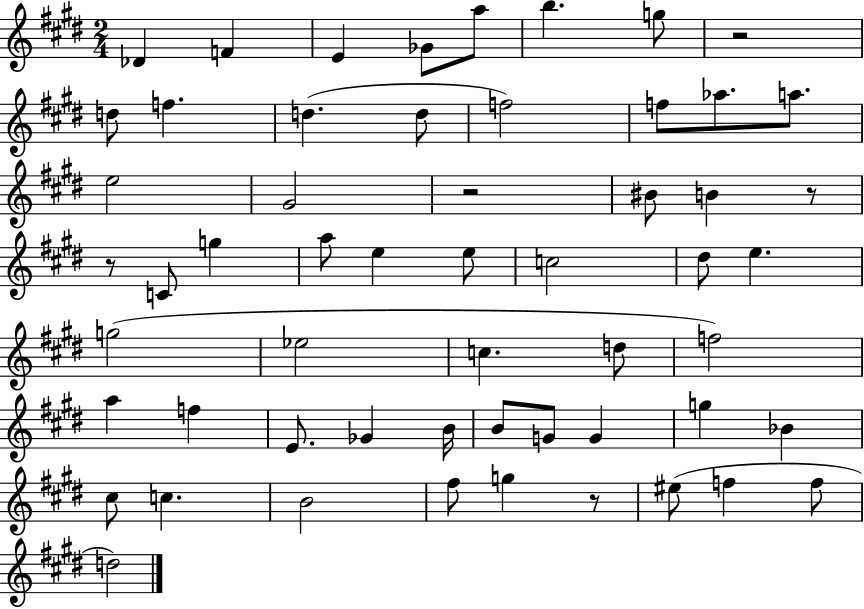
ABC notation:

X:1
T:
M:2/4
L:1/8
K:E
_D2 =F2 | E2 _G a | b3 =g | z4 |
=d =f3 | (=d3 =d | =f4) | =f _a3/2 =a3/2 |
e4 | G4 | z4 | ^B =B2 z |
z =C =g2 | a e2 e | =c4 | d e3 |
(=g4 | _e4 | =c3 =d | =f4) |
a2 =f2 | E3/2 _G2 B/2 | B =G =G2 | =g2 _B2 |
c =c3 | B4 | f =g2 z | (^e =f2 =f |
=d4) |]